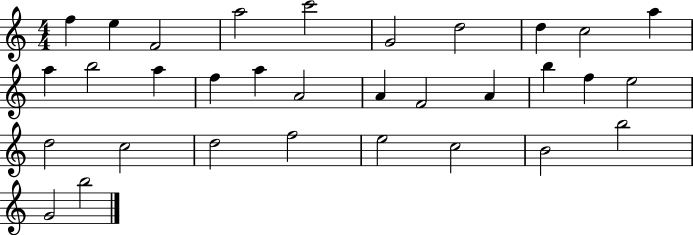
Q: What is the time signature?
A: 4/4